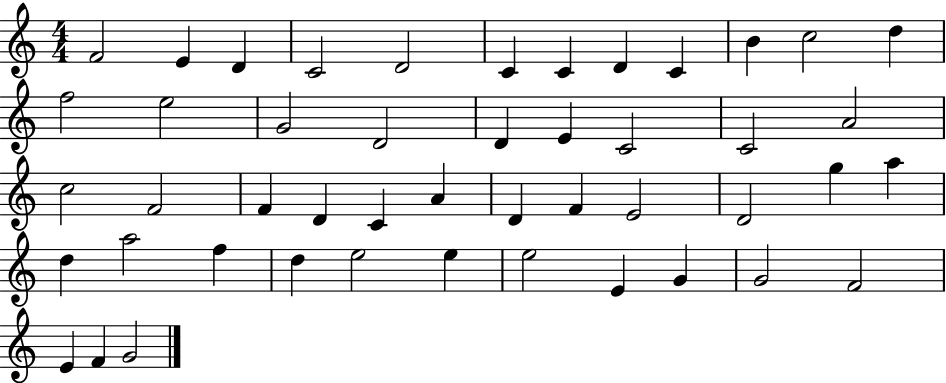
X:1
T:
M:4/4
L:1/8
K:C
F4 E2 D2 | C4 D4 | C2 C2 D2 C2 | B2 c4 d2 |
f4 e4 | G4 D4 | D2 E2 C4 | C4 A4 |
c4 F4 | F2 D2 C2 A2 | D2 F2 E4 | D4 g2 a2 |
d2 a4 f2 | d2 e4 e2 | e4 E2 G2 | G4 F4 |
E2 F2 G4 |]